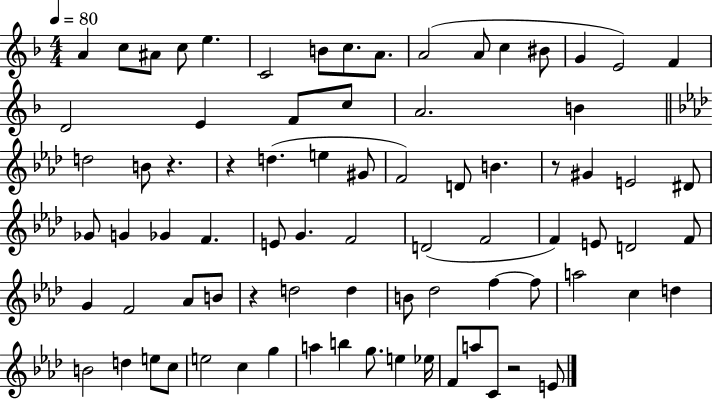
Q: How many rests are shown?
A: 5